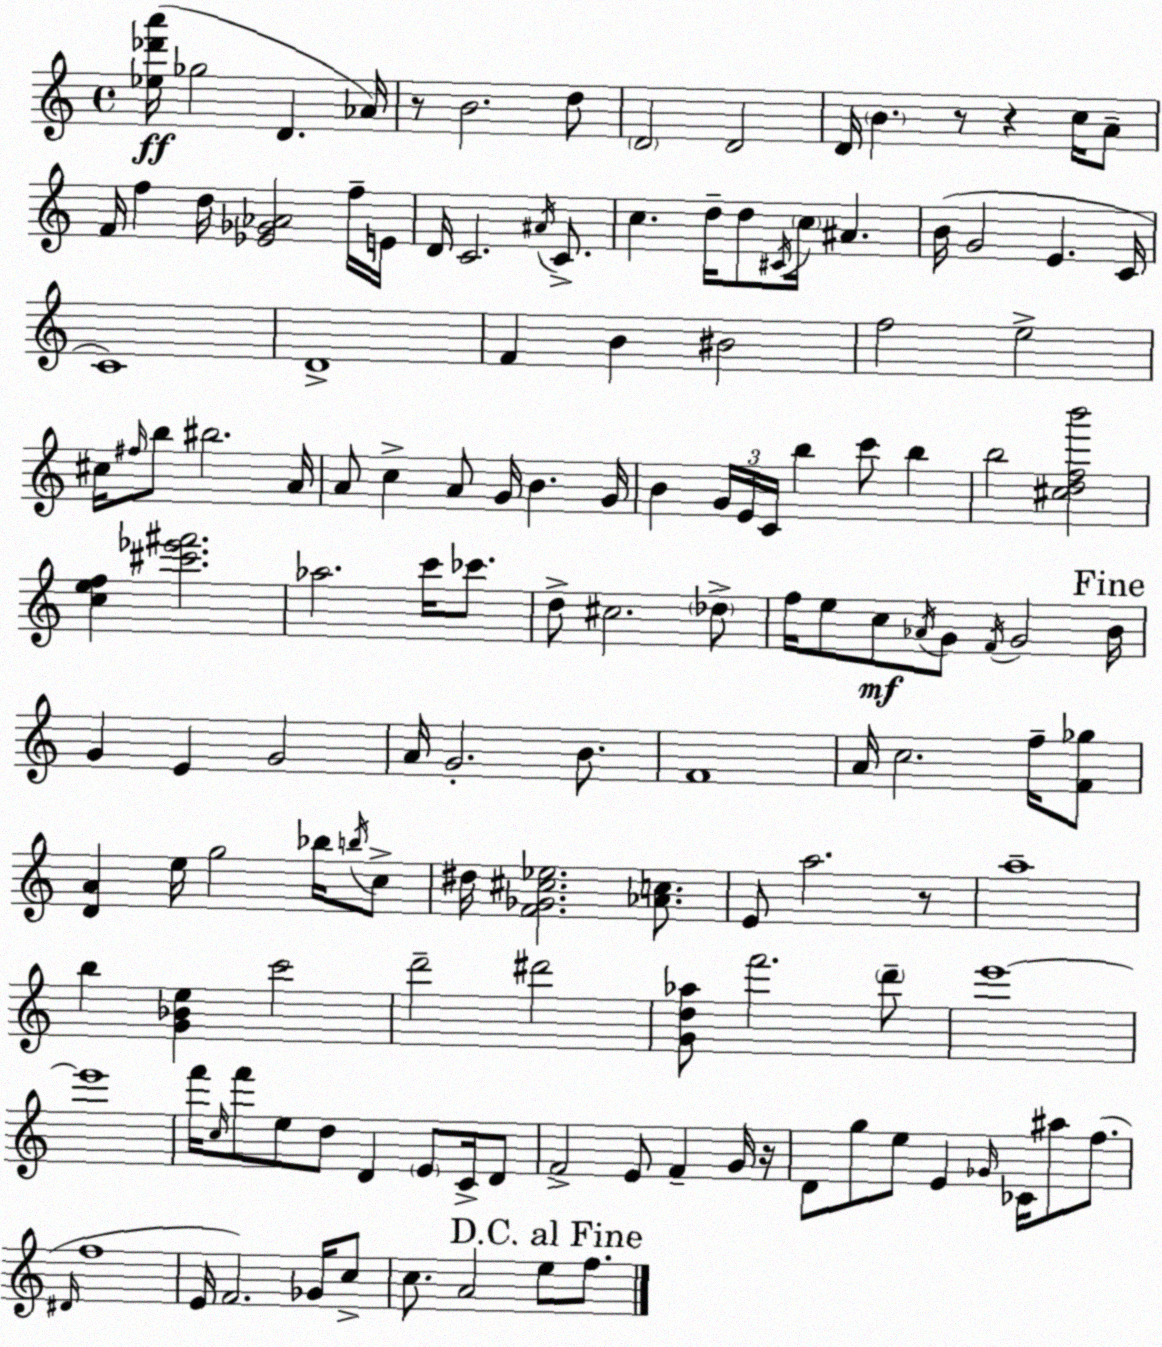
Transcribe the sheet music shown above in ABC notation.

X:1
T:
M:C
L:1/8
K:C
(!ff![_e_d'a']/2 _g4 =D3 _A/2) | z B6 d | D4 D4 | D/2 B3 z z2 c/2 !tenuto!A |
F/2 f2 d/2 [_E_G_A]4 !tenuto!f/2 =E/2 | D/2 C6 {/^A/2} !accent!C3/2 | c3 !tenuto!d/2 d {/^C/2} =c/2 ^A3 | (B/2 G4 E3 C/2 |
C8) | !accent!D8 | F2 B2 ^B4 | f4 !accent!e4 |
^c/2 {^f/2} b ^b6 A/2 | A !accent!c2 A G/2 B3 G/2 | B2 (3G/2 E/2 C/2 b2 c' b2 | b4 [^cdfb']4 |
[cef]2 [^c'_e'^f']6 | _a6 c'/2 _c'3/2 | !accent!d ^c6 !accent!_d | f/2 e !mf!c {/_A/2} G {/F/2} G4 B/2 "^Fine"|
G2 E2 G4 | A/2 .G6 B3/2 | F8 | A/2 c6 !tenuto!f/2 [F_g] |
[DA]2 e/2 g4 _b/2 {/=b/2} !accent!c | ^d/2 [F_G^c_e]6 [_A=c]3/2 | E a6 z | !tenuto!a8 |
b2 [G_Be]2 c'4 | !tenuto!d'4 ^d'4 | [Gd_a] f'6 !tenuto!d' | e'8- |
e'8 | f'/2 {c/2} f' e d D2 E !accent!C/2 D | !accent!F4 E !tenuto!F2 G/2 z/2 | D g e E2 {_G/2} _C/2 ^a (f3/2 |
{^D/2} f8 | E/2 F6) _G/2 !accent!c | c3/2 A4 e f3/2 "^D.C. al Fine"|]